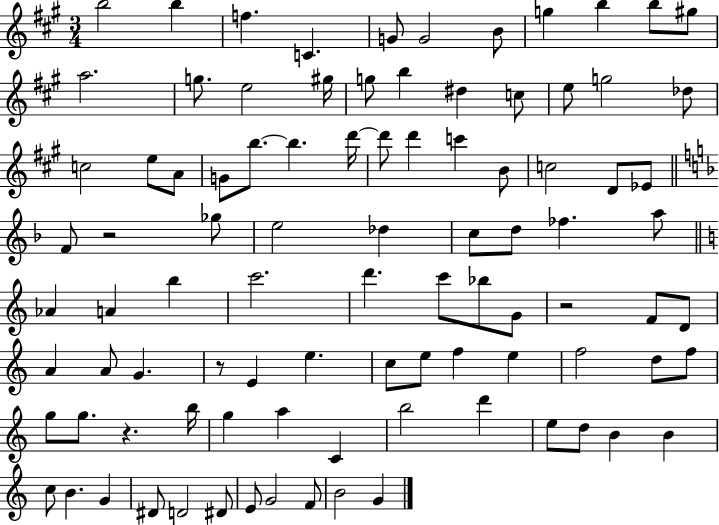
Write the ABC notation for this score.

X:1
T:
M:3/4
L:1/8
K:A
b4 b2 | =f3 =C3 | =G =G4 B | =g2 b2 b ^g |
a6 | =g3/2 e4 ^g/2 | =g b2 ^d2 =c | e =g4 _d |
=c4 e A | =G b3/2- b3 d'/2- | d' d'2 =c'2 B | =c4 D _E ||
K:F
F z4 _g | e4 _d2 | c d _f3 a ||
K:Am
_A2 =A2 b2 | c'6 | d'3 c' _b G | z4 F D |
A2 A G3 | z E2 e3 | c e f2 e2 | f4 d f |
g g3/2 z3 b/2 | g2 a2 C2 | b4 d'2 | e d B2 B2 |
c B3 G2 | ^D =D4 ^D | E G4 F | B4 G2 |]